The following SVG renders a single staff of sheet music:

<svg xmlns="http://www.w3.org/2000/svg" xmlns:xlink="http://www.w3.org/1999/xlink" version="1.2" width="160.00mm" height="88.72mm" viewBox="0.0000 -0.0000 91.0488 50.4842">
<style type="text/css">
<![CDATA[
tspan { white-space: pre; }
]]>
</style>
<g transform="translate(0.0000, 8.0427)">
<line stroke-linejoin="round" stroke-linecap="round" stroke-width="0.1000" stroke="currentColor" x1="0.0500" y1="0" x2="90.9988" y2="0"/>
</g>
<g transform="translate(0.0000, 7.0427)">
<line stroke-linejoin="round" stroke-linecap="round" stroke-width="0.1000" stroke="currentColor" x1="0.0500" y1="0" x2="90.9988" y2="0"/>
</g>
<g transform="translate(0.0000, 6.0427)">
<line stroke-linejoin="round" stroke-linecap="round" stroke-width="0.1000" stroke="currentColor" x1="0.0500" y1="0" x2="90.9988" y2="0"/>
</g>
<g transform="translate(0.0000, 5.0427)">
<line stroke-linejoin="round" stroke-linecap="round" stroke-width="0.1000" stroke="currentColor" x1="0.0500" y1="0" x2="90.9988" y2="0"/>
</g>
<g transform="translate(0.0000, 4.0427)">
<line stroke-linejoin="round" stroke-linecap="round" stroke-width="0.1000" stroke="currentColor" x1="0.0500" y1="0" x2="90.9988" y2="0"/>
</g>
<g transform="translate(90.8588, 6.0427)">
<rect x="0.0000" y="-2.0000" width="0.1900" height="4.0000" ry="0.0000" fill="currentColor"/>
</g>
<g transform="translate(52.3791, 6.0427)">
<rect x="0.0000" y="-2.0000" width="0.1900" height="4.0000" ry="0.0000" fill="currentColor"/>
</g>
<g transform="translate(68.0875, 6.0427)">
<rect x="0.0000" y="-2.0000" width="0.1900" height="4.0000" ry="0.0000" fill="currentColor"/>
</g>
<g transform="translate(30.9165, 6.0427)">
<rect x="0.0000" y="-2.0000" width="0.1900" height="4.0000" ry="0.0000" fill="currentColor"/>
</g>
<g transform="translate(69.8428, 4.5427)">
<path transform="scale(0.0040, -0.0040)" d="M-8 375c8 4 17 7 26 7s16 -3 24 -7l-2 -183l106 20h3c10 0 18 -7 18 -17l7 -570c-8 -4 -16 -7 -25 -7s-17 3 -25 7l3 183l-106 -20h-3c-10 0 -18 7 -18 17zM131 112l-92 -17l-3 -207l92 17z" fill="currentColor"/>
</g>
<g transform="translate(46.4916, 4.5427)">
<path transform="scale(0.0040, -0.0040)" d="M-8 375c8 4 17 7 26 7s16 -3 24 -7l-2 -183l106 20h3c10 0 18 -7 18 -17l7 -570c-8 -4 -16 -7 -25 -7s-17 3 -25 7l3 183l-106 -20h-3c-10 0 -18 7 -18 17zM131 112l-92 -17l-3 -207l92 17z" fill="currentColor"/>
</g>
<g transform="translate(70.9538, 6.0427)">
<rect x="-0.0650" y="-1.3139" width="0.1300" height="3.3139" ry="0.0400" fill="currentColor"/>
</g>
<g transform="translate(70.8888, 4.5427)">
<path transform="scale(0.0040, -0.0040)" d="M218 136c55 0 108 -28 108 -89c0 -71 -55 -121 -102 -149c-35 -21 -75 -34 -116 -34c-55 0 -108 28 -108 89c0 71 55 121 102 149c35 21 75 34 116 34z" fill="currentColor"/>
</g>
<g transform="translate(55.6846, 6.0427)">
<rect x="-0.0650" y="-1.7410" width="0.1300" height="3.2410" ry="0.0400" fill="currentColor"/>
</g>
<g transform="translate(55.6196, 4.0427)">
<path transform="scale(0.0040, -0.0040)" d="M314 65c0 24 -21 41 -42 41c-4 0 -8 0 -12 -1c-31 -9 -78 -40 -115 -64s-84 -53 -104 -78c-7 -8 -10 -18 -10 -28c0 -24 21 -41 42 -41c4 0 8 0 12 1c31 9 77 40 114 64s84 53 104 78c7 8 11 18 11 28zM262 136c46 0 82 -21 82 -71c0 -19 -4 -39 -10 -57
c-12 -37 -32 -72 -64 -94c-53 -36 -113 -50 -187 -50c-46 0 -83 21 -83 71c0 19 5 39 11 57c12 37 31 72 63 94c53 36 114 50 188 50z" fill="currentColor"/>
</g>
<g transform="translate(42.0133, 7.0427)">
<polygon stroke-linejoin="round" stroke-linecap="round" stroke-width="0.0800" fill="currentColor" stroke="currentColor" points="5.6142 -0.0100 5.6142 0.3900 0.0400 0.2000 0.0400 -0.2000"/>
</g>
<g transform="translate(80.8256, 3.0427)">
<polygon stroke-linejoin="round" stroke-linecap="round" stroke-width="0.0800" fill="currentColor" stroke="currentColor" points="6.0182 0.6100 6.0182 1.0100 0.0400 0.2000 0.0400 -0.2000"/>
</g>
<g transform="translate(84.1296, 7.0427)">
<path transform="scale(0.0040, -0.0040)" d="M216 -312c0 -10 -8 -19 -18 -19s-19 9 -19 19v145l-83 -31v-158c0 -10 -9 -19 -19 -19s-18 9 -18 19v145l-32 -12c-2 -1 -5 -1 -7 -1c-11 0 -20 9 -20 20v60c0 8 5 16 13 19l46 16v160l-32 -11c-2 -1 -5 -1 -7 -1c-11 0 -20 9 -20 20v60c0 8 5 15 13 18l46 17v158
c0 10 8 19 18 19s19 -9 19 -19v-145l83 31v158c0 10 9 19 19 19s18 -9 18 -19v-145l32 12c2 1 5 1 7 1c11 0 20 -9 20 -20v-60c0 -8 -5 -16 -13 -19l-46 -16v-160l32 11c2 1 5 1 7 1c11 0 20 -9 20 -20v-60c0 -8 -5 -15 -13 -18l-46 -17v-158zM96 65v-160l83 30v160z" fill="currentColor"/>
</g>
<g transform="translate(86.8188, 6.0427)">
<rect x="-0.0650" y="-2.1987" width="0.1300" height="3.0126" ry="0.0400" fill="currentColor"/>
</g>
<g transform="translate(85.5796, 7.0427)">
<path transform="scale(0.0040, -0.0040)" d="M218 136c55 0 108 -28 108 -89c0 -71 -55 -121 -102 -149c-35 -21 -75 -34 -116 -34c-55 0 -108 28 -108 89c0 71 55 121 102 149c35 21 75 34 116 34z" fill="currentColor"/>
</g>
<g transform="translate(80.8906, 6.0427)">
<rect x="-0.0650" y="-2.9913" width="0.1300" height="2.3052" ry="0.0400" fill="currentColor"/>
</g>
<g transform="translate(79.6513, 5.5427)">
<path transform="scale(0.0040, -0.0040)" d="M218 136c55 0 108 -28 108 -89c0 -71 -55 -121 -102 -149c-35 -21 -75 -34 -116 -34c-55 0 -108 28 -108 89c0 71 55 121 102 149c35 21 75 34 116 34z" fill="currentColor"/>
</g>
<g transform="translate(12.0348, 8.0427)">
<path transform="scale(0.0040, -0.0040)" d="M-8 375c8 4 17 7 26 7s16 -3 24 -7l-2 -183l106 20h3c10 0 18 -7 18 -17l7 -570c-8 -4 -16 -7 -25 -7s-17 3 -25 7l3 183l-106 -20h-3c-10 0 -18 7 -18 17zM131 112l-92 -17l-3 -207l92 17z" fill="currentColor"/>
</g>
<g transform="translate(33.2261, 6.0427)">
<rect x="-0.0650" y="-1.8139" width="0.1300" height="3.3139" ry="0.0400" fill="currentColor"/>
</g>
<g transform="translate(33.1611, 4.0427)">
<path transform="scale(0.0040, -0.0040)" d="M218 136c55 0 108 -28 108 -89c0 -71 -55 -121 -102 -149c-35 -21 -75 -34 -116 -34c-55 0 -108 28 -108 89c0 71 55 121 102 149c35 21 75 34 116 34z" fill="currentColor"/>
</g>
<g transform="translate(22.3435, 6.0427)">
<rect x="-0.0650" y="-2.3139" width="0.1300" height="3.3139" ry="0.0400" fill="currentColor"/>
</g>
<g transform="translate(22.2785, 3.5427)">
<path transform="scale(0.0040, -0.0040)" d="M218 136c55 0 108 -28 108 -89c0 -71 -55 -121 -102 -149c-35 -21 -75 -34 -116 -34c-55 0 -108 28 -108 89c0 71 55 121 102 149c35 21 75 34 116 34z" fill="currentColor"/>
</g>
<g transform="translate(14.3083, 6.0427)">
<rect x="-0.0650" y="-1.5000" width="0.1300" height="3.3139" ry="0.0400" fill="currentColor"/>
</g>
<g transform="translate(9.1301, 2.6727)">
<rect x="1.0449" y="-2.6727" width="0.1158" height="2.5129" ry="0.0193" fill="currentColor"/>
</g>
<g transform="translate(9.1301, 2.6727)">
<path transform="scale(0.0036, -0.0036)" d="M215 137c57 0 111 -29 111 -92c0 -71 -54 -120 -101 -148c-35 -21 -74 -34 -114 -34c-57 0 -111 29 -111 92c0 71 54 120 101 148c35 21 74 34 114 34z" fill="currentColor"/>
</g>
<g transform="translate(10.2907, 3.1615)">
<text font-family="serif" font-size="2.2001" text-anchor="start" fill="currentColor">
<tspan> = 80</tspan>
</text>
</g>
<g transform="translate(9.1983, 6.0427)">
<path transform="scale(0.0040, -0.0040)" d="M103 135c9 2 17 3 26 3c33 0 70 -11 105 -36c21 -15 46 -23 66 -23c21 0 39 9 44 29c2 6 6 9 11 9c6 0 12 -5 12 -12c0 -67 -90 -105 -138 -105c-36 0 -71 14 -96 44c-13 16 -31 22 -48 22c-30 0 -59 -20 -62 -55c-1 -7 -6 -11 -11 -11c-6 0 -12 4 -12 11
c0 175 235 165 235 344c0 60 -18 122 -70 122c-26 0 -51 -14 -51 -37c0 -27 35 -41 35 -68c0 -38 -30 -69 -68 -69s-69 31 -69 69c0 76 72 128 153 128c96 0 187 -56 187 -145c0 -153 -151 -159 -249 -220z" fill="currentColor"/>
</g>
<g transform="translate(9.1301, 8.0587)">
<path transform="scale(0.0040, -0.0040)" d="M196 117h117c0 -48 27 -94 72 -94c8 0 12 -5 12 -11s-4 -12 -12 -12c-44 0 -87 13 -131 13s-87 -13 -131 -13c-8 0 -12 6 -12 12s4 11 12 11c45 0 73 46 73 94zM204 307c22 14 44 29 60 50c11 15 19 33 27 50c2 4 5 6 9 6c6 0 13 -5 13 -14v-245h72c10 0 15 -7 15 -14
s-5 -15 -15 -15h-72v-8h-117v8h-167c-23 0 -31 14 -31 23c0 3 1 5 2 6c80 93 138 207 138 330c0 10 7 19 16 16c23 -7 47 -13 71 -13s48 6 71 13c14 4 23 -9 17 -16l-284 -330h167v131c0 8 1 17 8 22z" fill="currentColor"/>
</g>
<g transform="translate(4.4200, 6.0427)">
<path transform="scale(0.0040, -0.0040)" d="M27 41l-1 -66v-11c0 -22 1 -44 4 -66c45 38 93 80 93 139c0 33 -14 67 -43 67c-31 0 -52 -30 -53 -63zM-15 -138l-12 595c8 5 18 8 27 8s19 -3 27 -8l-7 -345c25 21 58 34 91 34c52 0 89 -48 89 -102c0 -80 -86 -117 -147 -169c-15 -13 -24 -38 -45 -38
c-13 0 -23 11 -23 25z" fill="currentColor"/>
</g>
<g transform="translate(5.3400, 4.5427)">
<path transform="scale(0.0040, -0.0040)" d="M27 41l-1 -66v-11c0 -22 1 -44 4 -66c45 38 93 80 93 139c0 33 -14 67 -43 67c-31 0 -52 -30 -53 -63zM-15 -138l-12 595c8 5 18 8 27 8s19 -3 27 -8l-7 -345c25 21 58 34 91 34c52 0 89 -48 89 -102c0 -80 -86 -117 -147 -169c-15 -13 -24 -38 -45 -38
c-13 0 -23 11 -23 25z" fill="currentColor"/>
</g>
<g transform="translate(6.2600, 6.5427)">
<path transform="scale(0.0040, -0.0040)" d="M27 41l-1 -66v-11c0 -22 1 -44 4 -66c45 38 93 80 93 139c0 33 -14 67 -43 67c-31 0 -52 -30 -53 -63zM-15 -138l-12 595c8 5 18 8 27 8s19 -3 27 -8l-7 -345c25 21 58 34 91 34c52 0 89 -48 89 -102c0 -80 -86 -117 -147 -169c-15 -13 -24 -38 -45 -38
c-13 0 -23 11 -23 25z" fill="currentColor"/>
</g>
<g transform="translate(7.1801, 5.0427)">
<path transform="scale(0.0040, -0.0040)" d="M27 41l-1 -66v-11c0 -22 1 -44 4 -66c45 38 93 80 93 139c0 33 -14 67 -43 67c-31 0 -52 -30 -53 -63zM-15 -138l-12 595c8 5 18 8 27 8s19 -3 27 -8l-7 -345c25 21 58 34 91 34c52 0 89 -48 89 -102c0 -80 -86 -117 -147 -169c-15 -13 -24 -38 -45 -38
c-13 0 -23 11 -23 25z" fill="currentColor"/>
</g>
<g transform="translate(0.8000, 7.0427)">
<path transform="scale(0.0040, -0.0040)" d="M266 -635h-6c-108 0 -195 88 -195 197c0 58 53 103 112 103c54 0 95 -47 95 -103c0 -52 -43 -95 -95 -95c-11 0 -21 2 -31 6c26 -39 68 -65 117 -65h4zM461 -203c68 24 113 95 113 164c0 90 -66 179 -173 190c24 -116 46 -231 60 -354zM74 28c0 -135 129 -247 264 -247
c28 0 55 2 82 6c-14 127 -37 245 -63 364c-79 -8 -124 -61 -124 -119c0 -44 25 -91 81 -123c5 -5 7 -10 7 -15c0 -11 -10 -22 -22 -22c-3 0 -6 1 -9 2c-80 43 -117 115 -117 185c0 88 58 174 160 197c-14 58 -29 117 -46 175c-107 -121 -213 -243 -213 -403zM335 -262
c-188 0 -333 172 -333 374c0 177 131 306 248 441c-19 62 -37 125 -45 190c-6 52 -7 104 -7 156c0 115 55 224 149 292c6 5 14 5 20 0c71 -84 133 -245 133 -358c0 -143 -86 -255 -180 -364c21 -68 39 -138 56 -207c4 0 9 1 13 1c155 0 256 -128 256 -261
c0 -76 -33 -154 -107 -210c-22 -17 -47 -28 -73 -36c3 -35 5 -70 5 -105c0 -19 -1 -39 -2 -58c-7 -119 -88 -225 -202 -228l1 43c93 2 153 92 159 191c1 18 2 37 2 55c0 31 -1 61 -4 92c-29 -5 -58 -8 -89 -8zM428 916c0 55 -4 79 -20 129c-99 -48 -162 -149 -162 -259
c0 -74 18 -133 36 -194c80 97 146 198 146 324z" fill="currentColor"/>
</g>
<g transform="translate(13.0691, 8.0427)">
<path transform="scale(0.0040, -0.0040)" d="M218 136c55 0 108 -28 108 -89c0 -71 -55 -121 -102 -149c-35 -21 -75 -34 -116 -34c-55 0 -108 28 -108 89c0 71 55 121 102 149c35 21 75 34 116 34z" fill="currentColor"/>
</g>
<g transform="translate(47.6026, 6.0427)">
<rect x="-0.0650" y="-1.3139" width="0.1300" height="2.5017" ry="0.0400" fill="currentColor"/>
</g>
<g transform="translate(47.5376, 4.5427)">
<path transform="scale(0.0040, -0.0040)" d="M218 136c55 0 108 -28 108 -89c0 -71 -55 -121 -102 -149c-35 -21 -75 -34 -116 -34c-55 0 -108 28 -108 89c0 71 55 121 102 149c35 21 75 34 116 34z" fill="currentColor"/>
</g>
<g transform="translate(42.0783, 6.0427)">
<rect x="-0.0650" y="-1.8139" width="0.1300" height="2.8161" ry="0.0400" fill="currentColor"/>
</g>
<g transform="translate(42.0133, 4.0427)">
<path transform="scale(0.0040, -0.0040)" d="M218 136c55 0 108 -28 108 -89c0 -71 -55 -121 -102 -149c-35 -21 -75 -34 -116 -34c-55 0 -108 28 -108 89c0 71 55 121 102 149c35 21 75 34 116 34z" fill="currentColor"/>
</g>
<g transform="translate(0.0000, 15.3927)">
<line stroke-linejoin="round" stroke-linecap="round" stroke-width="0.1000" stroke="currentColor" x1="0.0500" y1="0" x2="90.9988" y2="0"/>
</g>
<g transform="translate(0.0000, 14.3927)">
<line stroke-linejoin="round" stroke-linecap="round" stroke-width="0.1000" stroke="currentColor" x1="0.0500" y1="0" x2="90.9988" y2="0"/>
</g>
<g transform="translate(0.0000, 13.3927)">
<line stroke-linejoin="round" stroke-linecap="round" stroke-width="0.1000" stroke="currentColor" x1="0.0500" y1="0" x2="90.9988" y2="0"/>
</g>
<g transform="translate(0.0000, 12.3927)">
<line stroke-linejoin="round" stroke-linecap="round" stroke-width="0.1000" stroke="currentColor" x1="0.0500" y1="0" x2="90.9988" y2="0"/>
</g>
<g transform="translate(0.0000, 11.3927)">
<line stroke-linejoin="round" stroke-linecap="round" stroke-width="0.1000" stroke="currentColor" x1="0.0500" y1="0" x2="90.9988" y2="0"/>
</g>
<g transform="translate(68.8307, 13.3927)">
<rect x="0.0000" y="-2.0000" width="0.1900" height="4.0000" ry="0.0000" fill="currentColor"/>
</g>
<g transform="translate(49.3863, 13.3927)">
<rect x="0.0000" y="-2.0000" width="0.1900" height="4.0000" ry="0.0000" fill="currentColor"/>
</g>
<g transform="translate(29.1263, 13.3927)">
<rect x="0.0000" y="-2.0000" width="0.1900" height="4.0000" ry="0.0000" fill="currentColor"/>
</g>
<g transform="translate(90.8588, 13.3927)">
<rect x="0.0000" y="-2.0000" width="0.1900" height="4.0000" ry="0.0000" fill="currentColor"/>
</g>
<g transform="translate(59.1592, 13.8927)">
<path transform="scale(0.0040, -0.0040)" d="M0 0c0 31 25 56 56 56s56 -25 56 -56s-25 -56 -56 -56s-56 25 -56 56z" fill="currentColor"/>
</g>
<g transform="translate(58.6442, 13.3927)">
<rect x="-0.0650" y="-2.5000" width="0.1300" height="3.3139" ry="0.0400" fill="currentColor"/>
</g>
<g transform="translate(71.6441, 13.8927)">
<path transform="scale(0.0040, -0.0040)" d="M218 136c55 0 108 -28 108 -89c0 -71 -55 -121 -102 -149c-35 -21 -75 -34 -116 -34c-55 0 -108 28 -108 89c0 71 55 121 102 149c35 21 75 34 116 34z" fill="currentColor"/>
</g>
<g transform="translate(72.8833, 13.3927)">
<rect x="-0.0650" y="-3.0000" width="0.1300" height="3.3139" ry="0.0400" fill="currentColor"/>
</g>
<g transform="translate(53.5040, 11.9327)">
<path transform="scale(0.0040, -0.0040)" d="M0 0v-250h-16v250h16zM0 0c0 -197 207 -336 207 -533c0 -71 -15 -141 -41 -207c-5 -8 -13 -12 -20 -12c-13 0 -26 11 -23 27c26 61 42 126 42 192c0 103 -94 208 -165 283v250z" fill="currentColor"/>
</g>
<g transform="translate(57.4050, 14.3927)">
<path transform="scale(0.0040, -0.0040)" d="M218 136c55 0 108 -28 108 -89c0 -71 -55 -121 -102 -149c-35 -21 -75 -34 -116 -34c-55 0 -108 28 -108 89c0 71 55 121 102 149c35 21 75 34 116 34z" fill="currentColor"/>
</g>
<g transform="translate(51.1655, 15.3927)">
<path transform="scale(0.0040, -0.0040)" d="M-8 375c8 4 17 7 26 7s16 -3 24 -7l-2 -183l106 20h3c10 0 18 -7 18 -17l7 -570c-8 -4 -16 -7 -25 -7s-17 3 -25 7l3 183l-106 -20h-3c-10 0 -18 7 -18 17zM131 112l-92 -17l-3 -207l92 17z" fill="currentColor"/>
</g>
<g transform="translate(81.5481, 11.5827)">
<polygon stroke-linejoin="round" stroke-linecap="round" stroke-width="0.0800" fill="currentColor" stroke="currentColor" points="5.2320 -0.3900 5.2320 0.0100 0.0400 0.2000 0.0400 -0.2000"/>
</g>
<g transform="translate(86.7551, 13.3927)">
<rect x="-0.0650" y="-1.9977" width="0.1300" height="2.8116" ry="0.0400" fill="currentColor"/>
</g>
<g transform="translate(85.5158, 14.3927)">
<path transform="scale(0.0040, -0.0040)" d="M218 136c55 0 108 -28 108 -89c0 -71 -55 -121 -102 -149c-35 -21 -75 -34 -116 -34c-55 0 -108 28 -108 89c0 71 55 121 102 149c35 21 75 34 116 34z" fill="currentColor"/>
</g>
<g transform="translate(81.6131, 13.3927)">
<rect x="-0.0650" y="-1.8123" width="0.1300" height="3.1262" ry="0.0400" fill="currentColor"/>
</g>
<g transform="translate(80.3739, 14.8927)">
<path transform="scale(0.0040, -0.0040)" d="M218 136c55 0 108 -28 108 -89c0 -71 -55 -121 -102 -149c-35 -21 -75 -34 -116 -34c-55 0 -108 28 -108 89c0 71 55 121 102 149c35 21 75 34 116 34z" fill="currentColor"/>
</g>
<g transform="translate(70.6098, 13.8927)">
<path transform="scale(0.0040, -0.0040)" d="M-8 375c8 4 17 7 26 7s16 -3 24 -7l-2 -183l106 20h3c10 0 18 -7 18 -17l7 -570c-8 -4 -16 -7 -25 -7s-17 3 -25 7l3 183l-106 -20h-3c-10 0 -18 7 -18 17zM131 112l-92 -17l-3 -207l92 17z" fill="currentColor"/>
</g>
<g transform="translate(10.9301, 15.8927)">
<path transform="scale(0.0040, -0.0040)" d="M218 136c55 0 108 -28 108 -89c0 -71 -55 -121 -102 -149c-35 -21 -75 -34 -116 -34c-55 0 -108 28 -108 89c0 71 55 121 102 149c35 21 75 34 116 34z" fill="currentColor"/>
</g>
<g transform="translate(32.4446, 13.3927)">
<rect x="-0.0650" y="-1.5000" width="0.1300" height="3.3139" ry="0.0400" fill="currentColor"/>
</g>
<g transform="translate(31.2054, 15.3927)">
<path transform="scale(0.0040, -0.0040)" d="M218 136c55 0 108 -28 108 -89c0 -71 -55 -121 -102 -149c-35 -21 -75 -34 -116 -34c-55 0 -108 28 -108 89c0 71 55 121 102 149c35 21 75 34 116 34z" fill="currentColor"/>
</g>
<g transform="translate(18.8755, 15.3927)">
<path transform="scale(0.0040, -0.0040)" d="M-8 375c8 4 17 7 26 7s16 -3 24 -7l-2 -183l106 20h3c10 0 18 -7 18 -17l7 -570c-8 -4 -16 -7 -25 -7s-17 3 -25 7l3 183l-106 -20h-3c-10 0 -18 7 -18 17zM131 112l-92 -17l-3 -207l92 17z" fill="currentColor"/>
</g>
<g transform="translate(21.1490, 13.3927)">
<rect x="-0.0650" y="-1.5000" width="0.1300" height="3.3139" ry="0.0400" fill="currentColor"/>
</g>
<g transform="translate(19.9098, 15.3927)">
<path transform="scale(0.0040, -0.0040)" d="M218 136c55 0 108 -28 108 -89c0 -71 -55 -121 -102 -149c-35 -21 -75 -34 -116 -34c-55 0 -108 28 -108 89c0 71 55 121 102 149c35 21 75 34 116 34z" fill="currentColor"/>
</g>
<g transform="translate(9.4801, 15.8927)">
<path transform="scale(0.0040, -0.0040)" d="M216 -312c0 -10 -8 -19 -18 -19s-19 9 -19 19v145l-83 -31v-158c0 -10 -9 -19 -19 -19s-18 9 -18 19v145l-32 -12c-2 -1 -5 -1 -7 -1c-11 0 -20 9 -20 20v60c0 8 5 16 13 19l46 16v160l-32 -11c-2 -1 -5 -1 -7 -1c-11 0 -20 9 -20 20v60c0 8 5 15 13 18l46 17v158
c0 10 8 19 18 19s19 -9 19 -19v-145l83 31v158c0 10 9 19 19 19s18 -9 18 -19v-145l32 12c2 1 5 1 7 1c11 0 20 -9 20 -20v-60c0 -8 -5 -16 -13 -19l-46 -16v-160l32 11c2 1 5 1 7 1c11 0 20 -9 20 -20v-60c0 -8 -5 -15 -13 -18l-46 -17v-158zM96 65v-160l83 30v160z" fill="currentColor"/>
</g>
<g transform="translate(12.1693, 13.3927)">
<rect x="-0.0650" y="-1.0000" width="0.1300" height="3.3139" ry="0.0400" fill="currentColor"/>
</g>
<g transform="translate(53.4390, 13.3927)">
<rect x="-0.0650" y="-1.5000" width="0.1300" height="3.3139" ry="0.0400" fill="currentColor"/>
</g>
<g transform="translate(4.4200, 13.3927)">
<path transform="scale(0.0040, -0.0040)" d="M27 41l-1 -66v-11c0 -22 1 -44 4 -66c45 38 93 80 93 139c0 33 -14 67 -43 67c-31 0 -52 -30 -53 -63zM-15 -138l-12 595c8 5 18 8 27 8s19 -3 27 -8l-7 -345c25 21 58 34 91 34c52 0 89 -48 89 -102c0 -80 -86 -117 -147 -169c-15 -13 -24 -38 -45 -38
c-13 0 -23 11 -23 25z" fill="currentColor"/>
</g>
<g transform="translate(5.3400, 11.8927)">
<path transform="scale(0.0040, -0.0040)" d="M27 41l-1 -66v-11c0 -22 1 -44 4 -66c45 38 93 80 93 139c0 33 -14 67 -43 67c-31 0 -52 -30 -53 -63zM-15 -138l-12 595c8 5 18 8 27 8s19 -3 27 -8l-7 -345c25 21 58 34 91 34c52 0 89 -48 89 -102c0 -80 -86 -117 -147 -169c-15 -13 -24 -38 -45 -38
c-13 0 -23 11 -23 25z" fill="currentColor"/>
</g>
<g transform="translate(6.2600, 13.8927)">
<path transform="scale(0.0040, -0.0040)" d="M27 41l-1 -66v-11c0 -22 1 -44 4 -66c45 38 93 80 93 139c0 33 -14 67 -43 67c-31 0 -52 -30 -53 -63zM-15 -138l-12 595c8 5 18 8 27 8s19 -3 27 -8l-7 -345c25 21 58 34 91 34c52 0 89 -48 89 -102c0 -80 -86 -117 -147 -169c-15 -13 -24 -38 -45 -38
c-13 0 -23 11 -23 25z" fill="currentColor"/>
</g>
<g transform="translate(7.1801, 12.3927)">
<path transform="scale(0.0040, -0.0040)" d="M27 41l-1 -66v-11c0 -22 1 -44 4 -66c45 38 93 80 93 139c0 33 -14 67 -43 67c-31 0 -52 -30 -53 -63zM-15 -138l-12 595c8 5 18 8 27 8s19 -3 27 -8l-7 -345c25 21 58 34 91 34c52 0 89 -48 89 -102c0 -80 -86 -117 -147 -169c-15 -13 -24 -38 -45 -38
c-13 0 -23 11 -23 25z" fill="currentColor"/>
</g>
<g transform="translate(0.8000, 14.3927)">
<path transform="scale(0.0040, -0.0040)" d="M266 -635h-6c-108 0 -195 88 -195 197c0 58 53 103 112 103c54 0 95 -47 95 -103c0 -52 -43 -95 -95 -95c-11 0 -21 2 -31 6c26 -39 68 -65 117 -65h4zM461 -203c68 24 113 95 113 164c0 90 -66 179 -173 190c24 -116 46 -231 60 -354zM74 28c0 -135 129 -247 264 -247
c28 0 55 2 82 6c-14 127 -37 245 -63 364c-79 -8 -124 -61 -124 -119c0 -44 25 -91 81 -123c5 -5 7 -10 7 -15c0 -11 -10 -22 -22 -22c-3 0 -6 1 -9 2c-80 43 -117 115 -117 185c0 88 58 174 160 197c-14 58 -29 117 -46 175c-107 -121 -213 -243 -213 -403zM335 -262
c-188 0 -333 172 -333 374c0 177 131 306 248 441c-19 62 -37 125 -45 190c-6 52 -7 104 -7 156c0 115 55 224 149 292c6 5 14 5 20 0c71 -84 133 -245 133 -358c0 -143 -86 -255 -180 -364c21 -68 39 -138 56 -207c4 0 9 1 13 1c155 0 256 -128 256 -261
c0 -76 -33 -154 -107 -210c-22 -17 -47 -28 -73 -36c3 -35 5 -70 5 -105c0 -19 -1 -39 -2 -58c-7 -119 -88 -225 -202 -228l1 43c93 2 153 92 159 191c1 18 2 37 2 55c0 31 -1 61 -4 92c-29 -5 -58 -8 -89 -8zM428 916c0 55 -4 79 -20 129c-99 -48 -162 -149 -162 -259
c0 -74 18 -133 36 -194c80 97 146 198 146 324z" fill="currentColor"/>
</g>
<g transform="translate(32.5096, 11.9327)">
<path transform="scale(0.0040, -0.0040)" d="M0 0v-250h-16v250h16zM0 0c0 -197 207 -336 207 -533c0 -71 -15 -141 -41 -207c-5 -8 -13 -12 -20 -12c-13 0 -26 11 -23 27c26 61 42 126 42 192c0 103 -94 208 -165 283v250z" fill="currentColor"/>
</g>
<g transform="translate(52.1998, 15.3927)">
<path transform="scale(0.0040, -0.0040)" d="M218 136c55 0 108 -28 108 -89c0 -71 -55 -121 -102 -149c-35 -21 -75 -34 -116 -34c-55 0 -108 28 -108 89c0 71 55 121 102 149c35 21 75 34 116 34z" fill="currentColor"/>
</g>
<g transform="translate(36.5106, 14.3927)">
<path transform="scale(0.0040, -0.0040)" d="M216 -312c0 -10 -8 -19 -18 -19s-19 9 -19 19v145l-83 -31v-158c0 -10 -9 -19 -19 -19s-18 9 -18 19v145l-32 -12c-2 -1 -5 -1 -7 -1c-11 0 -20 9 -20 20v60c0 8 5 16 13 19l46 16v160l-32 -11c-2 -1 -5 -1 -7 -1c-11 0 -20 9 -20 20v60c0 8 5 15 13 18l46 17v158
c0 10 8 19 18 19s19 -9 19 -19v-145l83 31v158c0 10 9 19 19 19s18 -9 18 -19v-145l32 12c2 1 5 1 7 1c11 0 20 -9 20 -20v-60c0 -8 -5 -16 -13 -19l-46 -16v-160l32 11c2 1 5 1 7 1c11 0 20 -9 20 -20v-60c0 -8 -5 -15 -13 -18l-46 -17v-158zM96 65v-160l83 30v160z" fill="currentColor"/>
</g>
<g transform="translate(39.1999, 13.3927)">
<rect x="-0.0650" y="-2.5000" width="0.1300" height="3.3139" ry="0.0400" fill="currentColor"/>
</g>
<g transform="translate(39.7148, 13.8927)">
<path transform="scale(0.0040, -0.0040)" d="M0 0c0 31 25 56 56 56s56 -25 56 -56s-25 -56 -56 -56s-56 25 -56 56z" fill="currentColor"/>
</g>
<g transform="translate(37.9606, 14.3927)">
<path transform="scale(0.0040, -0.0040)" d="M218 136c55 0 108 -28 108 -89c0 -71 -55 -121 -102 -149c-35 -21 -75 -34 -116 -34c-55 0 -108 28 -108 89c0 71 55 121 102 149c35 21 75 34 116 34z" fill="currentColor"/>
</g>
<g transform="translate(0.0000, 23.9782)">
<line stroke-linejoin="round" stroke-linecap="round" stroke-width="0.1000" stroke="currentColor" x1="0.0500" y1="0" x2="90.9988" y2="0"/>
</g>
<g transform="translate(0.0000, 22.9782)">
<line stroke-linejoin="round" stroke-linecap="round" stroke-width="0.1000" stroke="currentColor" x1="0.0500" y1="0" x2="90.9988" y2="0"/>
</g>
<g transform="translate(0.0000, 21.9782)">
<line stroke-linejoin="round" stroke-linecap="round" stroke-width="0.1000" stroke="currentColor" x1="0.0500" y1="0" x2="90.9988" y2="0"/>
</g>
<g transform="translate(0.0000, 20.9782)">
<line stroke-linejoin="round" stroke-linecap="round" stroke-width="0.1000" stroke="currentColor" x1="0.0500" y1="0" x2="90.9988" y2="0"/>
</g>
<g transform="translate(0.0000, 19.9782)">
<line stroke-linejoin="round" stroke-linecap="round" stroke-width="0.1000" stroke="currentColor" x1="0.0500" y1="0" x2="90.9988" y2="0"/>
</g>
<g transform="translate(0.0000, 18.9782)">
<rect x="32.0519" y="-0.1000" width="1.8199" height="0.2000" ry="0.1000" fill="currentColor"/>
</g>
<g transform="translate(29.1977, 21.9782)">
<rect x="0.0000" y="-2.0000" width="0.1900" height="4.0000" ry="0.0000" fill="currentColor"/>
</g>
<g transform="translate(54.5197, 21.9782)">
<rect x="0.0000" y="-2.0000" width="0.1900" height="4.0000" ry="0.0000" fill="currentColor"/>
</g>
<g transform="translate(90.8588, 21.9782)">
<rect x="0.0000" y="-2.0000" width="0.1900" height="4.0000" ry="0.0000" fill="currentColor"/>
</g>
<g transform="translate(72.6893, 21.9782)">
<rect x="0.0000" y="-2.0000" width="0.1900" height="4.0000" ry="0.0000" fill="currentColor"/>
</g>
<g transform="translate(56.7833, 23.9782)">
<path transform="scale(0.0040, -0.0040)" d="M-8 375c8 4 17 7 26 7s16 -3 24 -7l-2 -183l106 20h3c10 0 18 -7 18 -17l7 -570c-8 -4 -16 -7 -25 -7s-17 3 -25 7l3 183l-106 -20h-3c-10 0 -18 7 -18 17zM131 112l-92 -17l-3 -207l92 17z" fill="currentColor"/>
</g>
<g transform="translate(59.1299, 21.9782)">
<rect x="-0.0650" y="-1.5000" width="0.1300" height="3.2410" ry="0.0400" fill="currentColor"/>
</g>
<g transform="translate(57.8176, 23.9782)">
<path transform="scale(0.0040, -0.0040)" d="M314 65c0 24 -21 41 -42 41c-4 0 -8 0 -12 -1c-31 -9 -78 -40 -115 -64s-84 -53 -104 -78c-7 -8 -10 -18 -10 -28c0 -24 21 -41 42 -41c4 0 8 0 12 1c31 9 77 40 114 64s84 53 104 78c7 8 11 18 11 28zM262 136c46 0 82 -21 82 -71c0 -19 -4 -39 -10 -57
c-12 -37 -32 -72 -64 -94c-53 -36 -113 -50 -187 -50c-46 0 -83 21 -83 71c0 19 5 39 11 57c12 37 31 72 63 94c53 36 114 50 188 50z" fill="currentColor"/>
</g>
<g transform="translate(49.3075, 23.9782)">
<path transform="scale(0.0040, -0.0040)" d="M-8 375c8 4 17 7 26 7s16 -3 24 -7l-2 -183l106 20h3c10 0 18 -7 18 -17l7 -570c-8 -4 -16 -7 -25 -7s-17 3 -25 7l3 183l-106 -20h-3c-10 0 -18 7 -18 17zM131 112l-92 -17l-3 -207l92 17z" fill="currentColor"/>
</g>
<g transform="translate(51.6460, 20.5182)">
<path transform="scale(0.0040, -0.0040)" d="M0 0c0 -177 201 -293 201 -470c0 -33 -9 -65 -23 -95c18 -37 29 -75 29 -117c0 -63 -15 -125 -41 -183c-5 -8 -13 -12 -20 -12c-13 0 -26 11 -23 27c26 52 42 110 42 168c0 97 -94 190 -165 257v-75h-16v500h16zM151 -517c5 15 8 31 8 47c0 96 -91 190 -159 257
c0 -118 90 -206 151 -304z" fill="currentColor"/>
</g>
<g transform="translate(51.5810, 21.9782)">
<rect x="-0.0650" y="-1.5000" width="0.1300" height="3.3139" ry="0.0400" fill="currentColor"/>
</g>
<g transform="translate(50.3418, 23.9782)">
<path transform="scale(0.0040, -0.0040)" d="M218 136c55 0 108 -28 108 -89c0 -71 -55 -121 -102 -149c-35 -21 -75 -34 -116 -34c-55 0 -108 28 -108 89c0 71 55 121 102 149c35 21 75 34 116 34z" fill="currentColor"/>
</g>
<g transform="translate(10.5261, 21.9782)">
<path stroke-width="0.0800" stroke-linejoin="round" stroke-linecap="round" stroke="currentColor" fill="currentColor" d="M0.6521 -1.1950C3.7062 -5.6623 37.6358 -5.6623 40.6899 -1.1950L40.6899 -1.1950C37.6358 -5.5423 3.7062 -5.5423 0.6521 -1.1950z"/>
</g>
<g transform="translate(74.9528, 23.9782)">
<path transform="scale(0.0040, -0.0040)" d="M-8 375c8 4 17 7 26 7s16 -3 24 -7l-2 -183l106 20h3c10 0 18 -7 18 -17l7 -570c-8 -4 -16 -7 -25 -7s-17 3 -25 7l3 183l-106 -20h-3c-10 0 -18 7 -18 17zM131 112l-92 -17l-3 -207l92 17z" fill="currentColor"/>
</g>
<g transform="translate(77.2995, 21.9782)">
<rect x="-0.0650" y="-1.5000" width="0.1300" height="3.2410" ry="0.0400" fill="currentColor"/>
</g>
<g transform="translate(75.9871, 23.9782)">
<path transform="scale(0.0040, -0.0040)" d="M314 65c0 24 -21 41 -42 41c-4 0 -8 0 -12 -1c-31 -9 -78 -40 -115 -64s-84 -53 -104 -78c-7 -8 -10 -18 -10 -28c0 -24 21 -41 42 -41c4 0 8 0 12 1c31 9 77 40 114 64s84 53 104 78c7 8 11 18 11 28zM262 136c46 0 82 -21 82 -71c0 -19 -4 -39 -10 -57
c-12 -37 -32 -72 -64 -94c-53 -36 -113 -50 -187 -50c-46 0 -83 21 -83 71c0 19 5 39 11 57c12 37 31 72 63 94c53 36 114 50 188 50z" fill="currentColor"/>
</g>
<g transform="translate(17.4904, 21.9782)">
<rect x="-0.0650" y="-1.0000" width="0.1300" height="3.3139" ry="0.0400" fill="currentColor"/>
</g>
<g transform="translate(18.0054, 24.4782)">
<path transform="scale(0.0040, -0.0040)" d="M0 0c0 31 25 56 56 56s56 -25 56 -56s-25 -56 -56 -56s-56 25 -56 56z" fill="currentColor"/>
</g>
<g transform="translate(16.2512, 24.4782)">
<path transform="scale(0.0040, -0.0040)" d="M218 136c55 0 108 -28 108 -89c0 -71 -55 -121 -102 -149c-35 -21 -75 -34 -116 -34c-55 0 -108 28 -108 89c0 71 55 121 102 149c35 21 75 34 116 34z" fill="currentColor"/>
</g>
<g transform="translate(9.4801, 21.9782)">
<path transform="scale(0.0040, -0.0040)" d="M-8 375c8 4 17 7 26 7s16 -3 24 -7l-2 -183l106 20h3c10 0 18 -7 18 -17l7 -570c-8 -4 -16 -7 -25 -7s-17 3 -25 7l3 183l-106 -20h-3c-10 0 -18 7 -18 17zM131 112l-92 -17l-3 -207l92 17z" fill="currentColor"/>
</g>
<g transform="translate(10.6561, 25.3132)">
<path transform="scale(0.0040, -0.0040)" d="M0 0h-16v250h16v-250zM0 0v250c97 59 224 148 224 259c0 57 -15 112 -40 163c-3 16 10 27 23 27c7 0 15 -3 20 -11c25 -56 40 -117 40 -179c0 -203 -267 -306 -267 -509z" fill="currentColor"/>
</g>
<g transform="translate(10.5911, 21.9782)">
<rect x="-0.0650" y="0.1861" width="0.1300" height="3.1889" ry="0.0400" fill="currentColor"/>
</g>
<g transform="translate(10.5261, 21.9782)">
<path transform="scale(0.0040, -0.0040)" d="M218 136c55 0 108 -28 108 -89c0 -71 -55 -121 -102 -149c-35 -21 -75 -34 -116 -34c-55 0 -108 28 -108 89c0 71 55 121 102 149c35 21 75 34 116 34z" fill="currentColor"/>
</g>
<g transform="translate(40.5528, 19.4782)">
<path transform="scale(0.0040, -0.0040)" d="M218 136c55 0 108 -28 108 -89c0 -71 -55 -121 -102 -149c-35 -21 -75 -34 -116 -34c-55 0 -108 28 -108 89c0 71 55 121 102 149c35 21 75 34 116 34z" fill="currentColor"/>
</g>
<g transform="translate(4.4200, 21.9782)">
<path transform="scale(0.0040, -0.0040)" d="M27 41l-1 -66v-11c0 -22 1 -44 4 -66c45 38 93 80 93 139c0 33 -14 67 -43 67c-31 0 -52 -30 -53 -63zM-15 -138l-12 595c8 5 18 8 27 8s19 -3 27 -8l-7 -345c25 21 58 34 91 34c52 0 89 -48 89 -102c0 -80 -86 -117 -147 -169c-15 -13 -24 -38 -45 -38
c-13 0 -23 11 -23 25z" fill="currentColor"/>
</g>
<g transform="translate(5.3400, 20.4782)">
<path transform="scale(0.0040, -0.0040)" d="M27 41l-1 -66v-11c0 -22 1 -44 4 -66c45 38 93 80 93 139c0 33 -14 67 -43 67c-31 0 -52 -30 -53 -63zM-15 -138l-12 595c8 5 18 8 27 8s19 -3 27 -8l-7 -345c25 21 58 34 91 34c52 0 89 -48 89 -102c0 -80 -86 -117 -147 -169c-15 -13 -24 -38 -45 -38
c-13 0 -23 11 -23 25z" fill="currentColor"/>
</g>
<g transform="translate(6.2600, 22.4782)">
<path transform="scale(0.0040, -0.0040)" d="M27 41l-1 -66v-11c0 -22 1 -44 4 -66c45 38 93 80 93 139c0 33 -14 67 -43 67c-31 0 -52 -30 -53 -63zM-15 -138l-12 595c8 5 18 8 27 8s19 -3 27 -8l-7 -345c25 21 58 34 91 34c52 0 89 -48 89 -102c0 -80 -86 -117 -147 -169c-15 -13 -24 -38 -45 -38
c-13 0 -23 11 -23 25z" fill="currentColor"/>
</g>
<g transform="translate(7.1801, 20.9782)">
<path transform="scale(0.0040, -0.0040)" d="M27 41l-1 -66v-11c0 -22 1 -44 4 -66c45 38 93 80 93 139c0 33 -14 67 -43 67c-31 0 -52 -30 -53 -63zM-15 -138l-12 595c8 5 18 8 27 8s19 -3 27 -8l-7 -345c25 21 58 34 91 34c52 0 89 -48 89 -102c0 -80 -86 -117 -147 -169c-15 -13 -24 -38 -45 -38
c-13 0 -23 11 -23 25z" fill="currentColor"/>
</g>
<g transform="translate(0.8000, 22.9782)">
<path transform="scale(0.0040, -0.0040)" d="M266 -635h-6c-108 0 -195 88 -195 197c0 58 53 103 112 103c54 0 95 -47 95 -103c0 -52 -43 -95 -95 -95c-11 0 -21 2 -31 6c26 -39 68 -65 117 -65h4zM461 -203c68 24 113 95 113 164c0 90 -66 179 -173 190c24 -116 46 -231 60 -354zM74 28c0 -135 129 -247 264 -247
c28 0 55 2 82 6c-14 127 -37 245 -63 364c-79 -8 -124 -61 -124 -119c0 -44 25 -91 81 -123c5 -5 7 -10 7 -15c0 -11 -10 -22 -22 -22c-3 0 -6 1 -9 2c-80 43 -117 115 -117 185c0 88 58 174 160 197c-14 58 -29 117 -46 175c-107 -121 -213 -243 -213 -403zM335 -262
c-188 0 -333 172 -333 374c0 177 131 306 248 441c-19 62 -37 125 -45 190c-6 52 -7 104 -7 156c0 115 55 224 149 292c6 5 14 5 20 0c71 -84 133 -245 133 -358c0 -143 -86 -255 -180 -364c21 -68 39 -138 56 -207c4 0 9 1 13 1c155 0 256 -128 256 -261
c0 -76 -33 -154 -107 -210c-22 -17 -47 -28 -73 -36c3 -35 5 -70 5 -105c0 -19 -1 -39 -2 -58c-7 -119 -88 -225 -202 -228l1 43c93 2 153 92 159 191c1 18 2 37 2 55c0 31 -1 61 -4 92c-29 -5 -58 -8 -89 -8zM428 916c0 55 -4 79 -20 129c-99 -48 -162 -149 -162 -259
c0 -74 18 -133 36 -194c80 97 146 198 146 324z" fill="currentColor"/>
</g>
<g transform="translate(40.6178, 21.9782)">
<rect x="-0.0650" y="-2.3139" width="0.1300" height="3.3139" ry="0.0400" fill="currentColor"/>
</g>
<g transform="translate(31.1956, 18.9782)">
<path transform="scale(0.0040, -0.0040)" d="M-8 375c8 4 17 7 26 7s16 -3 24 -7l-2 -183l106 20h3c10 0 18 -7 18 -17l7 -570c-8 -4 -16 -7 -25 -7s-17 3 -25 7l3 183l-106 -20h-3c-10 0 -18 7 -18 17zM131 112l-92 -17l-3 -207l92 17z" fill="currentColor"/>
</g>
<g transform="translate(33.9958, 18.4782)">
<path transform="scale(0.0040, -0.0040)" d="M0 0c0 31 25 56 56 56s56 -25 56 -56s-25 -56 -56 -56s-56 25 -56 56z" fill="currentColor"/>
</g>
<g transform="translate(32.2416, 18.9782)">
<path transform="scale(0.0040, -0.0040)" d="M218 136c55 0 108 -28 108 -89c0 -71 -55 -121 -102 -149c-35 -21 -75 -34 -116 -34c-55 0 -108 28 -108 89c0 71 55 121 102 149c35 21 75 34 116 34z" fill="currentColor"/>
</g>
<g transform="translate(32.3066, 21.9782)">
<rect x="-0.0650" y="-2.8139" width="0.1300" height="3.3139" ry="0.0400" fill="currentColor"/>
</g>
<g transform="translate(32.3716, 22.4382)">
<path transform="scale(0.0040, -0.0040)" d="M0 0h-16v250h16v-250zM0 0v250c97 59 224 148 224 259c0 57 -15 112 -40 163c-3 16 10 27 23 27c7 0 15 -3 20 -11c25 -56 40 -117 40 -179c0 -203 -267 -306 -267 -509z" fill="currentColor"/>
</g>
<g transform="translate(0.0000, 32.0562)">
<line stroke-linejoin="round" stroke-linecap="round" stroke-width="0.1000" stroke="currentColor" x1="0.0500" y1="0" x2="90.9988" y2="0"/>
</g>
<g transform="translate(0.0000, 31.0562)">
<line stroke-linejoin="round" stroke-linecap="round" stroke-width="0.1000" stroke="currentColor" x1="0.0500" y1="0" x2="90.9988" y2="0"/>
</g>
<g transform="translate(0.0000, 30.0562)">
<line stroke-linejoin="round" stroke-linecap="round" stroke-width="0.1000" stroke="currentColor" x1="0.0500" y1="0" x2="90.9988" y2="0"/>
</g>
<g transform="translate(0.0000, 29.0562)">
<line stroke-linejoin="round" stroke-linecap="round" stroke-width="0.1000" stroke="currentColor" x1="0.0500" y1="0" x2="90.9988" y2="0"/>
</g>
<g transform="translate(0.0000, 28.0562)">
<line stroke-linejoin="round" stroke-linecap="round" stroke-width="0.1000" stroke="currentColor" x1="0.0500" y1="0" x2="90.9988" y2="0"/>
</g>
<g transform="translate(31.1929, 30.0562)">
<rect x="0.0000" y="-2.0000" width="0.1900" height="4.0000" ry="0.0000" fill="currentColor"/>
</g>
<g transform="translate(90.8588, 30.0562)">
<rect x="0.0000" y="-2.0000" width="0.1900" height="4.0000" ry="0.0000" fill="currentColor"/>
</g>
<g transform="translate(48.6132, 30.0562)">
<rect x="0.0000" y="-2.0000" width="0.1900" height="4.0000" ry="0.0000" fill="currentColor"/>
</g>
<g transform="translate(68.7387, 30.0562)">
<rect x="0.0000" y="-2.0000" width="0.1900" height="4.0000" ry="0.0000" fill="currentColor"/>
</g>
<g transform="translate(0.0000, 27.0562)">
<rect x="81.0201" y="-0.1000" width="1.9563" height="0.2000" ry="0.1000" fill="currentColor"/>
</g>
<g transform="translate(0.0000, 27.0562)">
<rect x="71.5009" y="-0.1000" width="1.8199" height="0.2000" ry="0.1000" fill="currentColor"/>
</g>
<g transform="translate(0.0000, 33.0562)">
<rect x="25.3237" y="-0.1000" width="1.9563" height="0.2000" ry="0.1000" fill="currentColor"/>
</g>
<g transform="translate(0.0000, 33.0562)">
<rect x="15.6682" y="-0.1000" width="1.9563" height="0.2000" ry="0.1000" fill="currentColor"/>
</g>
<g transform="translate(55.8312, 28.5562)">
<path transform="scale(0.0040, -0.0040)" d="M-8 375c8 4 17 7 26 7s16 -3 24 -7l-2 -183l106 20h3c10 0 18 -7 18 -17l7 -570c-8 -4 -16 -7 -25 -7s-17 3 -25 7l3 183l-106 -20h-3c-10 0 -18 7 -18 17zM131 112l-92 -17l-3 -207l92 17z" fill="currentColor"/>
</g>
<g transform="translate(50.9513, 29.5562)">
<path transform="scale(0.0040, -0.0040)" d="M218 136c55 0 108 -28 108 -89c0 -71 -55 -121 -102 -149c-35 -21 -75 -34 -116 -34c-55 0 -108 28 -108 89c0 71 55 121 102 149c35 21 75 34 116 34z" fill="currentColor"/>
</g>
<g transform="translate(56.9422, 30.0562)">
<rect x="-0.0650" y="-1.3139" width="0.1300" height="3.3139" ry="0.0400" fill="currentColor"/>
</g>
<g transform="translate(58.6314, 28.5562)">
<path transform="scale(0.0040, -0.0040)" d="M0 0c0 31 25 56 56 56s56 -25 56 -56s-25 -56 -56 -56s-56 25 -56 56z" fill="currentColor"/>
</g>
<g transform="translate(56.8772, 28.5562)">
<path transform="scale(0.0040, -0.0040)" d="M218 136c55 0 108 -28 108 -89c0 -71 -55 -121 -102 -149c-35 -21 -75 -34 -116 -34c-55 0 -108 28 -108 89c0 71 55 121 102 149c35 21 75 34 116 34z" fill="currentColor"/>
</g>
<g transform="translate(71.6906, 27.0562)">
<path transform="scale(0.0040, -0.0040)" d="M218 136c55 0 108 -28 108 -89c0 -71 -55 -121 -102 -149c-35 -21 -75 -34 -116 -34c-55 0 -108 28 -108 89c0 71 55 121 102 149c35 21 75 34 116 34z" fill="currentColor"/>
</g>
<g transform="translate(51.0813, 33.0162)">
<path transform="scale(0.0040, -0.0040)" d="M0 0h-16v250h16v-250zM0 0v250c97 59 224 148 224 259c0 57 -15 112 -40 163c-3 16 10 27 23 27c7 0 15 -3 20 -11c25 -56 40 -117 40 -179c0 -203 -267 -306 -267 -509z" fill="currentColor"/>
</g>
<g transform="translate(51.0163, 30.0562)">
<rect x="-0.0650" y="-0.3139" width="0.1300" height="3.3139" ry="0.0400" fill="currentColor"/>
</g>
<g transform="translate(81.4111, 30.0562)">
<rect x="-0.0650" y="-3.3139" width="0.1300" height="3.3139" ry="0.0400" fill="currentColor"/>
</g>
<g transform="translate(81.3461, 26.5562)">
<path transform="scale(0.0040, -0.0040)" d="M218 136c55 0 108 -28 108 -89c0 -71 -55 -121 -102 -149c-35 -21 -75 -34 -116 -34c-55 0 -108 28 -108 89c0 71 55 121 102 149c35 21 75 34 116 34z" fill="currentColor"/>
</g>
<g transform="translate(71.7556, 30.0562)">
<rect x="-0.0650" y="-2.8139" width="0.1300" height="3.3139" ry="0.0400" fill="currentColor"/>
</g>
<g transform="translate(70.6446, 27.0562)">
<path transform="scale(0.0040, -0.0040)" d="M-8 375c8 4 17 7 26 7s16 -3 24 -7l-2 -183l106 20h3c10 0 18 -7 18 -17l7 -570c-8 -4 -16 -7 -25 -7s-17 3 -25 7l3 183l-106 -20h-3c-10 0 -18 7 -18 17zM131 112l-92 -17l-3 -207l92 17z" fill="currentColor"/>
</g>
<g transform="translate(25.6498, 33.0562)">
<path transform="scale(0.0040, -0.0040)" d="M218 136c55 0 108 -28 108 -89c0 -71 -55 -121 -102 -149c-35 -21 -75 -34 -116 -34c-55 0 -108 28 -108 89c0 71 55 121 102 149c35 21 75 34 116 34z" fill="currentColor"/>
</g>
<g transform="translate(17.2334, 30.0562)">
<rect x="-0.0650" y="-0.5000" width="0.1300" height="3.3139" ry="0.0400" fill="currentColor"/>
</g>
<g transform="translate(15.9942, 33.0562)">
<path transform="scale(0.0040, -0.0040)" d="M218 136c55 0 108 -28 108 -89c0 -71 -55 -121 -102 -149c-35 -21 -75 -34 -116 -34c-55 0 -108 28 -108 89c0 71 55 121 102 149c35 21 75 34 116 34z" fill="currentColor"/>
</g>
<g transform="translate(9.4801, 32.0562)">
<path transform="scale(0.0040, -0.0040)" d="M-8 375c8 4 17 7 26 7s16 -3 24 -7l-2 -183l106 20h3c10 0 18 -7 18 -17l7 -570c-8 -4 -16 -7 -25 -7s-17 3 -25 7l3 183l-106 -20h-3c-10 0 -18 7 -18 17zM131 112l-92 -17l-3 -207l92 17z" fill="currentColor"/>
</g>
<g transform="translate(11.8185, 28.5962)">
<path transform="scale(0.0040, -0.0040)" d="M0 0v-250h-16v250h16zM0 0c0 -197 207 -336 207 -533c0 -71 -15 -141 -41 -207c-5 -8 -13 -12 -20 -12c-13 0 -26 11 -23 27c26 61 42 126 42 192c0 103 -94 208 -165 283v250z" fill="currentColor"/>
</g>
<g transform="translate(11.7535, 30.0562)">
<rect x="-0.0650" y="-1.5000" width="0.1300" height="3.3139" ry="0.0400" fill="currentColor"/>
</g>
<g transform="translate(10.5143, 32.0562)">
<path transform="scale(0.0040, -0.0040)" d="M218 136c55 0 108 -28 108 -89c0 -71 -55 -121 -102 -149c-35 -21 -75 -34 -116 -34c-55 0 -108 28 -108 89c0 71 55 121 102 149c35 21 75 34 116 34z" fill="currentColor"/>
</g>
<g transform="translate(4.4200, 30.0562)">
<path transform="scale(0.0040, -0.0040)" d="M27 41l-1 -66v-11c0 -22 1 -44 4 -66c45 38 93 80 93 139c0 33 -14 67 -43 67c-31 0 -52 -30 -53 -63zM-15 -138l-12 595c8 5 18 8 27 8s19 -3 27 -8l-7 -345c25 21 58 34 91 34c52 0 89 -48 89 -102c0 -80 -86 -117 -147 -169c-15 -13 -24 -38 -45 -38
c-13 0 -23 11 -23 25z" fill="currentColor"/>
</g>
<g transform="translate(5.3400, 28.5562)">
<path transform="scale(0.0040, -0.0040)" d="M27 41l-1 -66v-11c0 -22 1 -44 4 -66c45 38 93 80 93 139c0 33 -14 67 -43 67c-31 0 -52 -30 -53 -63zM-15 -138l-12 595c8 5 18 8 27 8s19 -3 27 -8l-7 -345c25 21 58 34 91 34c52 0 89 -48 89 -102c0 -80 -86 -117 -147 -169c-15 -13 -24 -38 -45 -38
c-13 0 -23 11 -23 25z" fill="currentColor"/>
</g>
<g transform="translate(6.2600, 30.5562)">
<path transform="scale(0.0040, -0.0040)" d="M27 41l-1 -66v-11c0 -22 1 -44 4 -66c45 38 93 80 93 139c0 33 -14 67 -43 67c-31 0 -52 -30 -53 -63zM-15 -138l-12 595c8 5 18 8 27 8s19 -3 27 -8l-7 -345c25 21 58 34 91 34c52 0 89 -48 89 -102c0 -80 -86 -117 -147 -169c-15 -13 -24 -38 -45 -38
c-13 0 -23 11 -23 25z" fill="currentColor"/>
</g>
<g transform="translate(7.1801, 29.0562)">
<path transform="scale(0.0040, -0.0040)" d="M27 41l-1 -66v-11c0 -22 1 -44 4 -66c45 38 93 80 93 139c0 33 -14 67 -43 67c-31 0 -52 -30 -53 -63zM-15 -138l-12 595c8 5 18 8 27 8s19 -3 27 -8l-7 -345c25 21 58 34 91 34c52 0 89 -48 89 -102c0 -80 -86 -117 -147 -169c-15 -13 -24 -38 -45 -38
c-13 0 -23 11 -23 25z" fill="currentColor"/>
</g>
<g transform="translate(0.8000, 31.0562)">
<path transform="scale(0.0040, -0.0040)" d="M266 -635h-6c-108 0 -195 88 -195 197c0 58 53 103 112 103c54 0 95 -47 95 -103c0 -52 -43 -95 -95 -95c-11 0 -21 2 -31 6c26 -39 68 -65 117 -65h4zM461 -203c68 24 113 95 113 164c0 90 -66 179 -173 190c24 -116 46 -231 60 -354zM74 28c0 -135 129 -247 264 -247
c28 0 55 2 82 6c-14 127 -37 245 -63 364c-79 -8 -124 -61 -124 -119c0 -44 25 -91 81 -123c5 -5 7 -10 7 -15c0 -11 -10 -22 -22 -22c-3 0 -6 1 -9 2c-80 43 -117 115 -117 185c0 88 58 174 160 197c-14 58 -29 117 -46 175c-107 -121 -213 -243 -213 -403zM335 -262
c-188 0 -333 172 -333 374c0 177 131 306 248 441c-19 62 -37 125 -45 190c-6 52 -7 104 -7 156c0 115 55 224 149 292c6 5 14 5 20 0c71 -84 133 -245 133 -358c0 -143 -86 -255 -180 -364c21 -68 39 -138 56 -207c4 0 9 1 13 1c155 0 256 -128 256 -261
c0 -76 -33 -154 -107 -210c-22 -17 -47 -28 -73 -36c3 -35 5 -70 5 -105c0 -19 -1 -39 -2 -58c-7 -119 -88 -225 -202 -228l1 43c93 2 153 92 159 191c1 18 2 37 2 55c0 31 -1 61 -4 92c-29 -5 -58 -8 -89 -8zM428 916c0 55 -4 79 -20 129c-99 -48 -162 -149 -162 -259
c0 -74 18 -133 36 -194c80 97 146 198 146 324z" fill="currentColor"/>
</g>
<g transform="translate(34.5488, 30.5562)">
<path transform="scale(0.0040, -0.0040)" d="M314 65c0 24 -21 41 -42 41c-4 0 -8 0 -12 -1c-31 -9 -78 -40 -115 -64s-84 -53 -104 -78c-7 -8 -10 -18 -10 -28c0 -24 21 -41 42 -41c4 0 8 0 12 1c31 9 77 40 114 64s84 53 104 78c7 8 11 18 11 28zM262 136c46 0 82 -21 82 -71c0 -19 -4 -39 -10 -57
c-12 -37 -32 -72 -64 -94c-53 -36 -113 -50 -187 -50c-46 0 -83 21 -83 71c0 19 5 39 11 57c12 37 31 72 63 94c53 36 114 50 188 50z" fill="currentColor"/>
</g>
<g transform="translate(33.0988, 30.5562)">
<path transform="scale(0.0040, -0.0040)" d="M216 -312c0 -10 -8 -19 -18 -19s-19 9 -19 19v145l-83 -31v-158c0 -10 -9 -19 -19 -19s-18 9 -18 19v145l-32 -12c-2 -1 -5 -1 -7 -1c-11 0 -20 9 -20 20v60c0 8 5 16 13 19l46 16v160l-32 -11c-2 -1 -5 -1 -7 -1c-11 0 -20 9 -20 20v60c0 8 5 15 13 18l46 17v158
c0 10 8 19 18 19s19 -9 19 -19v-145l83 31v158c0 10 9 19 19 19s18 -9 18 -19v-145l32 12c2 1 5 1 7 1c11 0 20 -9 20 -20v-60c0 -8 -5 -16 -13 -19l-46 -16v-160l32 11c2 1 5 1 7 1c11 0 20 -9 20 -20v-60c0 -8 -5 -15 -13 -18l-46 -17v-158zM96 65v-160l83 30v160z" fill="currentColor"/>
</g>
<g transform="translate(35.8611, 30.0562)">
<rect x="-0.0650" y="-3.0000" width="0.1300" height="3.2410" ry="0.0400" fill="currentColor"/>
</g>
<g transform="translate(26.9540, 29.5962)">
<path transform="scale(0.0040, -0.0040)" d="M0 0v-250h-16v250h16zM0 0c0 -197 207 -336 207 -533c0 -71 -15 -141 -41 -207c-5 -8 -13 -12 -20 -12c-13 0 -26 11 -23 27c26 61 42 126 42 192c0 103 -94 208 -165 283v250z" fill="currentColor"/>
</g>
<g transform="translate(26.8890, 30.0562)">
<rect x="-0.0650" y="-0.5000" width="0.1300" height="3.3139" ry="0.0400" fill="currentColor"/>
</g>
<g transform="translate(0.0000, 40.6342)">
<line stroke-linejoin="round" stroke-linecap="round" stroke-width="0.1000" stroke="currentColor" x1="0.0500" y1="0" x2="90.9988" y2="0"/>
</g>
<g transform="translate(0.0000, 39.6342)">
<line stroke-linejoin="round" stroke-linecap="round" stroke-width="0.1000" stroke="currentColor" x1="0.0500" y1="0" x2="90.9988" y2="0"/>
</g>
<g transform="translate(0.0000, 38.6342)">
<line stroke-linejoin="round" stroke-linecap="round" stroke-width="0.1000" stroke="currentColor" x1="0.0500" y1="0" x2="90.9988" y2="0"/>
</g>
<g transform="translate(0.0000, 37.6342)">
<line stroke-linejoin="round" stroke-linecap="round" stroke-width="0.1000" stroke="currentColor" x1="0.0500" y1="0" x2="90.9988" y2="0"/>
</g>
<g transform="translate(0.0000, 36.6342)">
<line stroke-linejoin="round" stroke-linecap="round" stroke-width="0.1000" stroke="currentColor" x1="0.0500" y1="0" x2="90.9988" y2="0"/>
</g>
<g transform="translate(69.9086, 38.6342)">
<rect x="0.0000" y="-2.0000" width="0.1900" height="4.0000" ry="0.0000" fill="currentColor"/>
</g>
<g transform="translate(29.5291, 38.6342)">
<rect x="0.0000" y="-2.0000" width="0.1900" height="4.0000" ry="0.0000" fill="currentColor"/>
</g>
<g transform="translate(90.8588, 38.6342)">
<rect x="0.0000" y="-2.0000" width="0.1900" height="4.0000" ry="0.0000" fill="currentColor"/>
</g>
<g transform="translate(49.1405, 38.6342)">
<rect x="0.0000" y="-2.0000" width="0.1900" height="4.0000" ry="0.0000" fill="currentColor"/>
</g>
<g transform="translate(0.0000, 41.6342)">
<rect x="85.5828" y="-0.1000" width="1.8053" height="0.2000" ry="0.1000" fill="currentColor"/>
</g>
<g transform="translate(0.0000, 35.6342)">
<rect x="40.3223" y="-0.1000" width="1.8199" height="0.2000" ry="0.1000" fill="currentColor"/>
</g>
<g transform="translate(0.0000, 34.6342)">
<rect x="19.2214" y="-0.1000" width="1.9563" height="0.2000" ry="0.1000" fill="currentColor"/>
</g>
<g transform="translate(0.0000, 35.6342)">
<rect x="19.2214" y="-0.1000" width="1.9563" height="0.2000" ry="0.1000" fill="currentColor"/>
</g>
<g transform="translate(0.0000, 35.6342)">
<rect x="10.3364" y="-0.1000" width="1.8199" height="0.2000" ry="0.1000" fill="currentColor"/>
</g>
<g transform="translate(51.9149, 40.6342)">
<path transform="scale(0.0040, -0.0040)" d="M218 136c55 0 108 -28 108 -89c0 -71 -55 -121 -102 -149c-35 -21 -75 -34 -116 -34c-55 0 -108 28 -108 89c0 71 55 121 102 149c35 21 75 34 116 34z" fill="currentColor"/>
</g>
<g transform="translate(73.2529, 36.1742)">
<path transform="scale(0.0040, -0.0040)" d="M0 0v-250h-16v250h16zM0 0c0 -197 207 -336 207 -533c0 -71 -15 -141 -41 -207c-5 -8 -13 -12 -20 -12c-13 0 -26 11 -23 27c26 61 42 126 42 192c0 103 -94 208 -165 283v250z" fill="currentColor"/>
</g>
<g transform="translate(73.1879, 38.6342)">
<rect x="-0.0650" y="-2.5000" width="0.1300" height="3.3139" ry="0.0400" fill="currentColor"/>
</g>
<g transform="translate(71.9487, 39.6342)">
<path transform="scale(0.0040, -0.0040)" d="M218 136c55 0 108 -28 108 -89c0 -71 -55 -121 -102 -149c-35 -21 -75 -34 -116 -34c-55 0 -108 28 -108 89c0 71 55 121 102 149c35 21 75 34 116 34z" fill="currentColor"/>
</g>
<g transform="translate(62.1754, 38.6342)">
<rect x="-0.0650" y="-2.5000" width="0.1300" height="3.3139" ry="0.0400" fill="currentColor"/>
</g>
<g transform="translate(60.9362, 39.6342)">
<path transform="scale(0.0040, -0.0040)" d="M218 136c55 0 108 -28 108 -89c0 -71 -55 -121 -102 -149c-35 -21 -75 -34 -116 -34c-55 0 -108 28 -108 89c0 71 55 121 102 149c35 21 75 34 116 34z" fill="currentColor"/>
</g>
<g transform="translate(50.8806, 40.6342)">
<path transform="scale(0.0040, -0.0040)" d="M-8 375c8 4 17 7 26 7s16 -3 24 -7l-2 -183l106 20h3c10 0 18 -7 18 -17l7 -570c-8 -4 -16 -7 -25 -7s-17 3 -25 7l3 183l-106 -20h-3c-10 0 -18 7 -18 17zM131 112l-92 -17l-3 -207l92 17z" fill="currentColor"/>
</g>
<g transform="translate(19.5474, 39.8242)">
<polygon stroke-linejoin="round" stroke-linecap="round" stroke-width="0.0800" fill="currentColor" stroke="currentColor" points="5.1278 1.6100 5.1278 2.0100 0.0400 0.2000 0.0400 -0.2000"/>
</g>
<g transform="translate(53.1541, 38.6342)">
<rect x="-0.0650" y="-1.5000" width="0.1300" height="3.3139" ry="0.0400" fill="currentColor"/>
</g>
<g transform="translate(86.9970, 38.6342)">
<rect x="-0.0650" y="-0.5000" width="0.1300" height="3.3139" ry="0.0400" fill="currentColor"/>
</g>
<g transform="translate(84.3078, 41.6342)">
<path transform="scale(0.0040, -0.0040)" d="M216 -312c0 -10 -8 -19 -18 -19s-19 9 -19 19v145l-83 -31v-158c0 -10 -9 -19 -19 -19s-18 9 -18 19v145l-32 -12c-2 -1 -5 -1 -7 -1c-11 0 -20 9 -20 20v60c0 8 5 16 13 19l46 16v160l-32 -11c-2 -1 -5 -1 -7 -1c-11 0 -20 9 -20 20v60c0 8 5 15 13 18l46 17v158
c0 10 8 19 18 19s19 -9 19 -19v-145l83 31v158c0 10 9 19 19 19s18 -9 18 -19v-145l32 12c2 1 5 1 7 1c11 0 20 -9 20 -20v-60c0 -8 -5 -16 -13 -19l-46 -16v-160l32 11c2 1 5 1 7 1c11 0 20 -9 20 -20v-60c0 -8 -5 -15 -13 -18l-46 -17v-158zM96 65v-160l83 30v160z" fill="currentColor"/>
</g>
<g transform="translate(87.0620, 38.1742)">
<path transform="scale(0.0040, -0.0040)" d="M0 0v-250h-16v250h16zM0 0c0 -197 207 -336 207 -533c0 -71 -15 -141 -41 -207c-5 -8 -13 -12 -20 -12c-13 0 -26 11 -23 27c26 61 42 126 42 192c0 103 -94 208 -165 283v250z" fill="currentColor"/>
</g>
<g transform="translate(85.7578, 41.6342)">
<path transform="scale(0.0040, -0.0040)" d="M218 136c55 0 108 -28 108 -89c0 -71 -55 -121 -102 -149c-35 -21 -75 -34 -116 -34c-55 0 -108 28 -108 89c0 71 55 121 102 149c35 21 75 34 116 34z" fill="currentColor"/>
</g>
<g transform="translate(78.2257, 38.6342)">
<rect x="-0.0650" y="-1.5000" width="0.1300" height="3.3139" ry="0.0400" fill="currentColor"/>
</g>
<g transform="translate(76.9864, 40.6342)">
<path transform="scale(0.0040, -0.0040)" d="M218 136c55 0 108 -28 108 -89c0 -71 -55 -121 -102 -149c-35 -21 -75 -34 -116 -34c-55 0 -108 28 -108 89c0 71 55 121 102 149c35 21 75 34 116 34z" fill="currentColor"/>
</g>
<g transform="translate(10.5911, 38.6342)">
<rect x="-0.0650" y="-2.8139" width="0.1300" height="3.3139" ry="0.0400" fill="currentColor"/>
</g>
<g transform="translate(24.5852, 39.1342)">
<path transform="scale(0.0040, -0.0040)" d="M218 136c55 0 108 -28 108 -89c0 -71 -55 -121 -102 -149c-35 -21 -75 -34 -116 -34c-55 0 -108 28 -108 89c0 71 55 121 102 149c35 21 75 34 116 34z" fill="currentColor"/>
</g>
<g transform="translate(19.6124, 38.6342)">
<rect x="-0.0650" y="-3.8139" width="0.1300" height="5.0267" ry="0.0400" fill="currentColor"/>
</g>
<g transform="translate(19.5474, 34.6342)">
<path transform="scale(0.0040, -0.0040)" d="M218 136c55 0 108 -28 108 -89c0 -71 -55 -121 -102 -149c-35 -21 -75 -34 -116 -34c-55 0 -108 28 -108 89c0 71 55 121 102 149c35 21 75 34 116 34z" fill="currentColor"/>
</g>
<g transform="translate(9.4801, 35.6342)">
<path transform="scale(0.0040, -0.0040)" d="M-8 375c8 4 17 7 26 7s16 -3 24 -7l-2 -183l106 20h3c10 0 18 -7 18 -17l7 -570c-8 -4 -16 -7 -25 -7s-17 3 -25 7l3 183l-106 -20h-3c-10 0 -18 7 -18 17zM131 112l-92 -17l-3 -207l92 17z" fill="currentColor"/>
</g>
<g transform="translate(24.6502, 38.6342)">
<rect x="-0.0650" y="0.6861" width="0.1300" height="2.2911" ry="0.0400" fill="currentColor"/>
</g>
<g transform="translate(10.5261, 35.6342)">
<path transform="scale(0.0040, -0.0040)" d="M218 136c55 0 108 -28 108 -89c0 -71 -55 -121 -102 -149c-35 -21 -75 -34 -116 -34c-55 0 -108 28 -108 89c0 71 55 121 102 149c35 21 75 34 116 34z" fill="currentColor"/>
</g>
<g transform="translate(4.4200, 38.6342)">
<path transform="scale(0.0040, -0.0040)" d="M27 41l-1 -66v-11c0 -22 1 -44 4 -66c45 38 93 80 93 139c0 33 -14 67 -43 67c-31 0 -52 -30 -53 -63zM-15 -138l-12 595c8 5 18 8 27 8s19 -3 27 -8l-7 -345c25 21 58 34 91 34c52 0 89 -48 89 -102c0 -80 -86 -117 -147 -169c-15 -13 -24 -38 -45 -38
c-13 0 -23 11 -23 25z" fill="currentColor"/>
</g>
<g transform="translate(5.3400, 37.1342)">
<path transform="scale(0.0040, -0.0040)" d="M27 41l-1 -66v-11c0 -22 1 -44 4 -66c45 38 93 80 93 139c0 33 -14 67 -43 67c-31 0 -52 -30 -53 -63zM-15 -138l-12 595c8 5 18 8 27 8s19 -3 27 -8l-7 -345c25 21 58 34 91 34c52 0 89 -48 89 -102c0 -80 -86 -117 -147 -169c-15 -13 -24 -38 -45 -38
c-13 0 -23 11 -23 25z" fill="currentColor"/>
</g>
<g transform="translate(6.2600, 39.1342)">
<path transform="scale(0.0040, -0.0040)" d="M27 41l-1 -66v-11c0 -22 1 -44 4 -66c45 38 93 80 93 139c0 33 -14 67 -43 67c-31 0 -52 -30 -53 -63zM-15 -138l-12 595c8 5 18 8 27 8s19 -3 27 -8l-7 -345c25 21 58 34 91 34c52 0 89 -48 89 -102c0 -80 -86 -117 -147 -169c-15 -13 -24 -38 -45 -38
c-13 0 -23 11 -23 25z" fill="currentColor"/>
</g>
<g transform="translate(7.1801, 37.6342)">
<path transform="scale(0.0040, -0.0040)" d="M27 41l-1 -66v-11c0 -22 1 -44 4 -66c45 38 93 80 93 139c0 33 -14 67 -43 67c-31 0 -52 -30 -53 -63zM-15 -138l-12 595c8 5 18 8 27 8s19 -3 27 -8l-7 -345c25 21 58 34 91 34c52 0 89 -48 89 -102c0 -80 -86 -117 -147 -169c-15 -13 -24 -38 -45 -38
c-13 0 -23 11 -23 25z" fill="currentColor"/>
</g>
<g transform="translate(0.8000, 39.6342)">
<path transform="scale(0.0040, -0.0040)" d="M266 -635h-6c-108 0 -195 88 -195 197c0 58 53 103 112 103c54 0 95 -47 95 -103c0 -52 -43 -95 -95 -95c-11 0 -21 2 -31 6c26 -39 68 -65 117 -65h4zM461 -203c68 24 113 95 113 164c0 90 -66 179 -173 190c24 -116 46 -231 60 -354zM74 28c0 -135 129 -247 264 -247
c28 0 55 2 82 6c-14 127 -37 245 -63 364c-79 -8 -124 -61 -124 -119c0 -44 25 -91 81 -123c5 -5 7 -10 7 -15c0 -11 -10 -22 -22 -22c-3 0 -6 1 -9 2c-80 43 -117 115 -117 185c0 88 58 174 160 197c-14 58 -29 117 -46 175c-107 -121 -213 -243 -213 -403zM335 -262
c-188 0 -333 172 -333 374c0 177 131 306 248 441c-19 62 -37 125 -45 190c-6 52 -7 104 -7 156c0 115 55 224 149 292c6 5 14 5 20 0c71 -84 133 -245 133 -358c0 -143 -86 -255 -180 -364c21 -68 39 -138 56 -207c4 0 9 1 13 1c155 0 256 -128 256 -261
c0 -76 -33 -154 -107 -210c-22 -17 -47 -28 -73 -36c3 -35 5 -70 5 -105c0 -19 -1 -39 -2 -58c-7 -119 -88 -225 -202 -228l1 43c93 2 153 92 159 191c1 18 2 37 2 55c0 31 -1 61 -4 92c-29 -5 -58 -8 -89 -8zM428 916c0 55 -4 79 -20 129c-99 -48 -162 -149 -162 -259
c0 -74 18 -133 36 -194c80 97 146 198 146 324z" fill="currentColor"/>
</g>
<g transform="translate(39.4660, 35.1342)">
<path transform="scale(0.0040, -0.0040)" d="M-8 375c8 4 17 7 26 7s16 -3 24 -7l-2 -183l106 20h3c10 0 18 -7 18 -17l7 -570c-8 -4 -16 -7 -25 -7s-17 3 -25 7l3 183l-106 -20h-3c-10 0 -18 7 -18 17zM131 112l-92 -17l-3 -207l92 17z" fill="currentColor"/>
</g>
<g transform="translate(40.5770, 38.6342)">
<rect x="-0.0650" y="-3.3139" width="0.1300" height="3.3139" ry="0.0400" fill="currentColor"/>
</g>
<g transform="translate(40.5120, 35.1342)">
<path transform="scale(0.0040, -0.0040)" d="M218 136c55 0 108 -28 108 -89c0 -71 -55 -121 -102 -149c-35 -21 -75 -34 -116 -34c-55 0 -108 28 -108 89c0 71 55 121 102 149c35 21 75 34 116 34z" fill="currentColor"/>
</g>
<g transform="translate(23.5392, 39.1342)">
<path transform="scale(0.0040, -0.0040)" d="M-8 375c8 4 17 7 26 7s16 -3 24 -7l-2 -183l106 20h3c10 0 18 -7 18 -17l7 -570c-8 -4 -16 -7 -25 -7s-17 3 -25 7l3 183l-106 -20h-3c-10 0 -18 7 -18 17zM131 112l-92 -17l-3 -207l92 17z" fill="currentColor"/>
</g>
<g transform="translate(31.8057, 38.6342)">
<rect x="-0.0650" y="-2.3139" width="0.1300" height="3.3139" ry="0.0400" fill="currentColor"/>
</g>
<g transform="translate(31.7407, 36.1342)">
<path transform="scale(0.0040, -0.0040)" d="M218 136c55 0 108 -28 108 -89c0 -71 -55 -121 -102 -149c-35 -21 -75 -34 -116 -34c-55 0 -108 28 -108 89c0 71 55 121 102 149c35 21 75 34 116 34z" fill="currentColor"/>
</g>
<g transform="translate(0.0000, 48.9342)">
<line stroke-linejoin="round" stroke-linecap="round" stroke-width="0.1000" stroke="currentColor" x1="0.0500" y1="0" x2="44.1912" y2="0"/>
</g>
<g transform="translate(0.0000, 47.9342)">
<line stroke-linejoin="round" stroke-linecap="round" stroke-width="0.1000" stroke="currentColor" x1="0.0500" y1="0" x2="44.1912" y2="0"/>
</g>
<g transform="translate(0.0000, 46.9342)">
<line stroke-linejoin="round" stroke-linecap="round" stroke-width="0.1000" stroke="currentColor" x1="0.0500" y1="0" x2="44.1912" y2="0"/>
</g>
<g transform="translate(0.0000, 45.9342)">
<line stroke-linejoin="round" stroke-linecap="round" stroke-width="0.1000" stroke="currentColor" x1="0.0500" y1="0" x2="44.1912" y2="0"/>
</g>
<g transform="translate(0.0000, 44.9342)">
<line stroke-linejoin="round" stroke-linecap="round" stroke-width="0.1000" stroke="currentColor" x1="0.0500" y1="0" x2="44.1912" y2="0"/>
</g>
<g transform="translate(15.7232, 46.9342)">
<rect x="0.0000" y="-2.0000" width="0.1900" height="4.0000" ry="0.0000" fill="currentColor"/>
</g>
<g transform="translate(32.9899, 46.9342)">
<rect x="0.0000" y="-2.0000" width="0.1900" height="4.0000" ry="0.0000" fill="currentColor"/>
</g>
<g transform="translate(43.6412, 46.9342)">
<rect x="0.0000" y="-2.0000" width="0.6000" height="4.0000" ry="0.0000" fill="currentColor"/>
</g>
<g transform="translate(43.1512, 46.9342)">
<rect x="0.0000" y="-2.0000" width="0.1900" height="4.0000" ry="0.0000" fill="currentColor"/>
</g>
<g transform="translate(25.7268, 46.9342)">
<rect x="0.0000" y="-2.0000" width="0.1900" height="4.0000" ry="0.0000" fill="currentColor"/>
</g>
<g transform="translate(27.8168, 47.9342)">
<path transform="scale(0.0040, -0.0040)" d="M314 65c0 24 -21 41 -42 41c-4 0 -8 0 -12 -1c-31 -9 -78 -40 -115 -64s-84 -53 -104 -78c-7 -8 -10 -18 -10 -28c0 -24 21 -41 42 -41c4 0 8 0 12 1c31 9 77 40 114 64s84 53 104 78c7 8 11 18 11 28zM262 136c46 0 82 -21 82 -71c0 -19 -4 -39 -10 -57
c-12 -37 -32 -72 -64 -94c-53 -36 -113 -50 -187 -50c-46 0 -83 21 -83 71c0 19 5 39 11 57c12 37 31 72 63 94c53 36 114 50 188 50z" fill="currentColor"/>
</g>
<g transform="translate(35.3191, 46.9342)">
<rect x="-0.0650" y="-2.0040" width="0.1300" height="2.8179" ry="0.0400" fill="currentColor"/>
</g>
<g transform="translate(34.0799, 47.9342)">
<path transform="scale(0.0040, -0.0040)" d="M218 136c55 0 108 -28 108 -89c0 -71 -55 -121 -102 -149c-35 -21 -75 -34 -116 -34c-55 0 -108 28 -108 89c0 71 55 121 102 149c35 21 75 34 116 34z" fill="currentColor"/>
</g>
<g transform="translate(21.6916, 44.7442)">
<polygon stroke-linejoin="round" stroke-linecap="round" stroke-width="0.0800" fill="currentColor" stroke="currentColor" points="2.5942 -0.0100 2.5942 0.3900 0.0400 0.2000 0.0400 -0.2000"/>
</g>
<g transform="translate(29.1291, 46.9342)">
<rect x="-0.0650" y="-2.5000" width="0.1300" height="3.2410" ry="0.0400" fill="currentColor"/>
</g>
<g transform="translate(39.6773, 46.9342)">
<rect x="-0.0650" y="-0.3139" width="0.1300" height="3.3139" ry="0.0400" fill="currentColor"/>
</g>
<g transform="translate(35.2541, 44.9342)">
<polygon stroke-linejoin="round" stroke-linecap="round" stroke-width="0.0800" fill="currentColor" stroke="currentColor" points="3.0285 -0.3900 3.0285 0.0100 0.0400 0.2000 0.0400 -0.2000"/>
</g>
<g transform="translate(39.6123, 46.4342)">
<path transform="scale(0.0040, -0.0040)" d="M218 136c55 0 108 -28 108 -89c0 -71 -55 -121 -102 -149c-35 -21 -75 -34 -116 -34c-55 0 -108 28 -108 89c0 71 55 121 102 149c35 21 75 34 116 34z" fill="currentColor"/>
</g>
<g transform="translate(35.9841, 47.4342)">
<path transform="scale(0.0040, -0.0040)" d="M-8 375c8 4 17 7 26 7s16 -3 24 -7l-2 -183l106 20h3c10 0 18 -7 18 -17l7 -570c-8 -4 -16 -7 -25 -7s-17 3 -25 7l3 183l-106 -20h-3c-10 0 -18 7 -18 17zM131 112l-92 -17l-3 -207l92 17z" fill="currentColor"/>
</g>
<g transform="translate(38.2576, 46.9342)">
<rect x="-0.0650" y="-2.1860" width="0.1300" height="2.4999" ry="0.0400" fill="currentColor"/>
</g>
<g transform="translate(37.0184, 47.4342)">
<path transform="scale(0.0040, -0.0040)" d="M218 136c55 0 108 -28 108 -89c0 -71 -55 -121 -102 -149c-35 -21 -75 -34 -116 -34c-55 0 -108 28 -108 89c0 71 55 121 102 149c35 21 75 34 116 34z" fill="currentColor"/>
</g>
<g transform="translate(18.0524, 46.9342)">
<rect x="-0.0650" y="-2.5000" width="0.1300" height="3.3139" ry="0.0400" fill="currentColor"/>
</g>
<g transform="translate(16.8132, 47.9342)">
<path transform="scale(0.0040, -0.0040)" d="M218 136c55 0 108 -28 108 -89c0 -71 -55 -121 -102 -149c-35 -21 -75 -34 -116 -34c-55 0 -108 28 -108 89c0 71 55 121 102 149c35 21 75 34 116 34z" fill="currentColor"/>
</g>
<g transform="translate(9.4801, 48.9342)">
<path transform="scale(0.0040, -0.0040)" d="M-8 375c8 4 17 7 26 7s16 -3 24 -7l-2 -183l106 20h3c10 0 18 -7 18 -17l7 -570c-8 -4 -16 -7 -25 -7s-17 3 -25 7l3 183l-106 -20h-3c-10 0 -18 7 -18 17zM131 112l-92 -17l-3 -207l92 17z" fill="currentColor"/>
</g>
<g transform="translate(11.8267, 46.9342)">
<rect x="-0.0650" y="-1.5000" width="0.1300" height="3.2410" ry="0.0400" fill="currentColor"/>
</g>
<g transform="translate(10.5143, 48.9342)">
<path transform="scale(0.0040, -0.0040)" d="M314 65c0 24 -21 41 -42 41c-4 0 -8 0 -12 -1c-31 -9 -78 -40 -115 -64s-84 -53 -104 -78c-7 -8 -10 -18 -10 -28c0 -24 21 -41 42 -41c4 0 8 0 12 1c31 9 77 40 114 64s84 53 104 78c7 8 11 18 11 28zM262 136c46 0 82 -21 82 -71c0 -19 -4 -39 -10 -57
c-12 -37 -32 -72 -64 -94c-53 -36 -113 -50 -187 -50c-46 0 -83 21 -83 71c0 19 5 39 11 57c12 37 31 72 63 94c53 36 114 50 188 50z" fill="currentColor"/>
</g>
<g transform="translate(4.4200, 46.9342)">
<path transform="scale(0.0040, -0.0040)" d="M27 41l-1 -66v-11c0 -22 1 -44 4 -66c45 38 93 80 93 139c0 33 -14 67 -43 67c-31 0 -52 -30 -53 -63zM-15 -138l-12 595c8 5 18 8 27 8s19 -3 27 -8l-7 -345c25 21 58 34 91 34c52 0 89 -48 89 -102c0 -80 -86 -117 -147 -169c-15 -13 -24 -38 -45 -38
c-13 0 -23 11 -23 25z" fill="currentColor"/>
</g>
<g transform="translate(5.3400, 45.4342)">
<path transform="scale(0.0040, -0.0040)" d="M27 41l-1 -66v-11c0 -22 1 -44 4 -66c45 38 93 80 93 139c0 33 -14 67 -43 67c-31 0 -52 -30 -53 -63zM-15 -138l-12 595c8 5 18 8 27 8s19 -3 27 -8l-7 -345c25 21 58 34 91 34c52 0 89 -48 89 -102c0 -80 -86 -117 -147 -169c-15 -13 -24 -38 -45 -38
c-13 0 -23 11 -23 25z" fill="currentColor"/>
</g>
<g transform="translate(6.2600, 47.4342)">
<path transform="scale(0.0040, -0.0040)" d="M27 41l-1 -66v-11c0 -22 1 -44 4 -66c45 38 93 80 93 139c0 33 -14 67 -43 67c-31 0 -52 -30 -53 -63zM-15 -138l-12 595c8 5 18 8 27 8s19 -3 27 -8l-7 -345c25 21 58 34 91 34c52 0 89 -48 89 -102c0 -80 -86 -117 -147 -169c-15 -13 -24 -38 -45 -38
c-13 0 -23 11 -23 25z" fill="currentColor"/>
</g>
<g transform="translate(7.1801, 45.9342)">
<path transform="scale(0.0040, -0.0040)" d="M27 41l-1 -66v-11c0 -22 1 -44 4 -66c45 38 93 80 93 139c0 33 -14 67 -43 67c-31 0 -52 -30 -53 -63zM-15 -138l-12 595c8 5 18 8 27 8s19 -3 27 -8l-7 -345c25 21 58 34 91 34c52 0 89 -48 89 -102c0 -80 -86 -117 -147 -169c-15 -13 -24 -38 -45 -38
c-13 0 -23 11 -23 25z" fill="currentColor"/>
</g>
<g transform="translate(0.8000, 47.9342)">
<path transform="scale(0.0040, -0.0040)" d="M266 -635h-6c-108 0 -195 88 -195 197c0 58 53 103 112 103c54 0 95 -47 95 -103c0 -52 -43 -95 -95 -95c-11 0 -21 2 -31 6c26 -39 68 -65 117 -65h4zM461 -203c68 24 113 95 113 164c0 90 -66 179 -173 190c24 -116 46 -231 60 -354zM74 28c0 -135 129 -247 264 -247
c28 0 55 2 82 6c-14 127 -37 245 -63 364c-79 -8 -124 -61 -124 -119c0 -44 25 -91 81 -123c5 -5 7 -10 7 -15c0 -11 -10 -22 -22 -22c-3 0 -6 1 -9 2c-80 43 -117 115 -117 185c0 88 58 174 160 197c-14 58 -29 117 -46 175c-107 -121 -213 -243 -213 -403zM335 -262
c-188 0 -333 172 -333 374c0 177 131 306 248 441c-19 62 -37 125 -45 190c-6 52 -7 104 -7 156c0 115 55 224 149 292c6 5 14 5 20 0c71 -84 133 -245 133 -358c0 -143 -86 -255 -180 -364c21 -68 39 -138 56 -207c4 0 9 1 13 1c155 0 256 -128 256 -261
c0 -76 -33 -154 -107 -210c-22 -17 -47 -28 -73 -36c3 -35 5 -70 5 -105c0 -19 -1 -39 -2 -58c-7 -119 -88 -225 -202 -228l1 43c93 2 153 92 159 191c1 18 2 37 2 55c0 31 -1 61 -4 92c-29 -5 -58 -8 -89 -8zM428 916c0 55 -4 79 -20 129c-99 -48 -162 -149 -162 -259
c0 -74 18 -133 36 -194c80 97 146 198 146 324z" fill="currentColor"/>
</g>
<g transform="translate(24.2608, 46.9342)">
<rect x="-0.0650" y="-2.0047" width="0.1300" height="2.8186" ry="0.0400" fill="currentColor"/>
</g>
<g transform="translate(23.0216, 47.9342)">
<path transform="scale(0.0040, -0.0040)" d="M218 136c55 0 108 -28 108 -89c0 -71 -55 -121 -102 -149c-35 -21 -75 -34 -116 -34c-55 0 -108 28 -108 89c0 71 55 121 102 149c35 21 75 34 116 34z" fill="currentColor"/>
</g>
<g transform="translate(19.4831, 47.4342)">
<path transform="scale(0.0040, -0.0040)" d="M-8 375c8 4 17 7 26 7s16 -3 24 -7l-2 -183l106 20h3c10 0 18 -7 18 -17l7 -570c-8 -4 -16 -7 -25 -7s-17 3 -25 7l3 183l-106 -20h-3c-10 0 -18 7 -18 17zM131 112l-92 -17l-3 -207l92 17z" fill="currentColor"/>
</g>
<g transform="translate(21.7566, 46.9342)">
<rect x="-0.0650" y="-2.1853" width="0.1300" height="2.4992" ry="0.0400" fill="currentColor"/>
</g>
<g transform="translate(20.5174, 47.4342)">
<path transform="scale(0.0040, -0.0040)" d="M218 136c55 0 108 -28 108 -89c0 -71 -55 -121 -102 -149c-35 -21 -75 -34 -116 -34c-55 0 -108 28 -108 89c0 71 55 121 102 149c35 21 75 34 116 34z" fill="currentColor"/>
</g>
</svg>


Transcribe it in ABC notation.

X:1
T:
M:2/4
L:1/8
Q:1/4=80
K:Ab
=E2 g2 | f2 f =e | f4 | =e2 c ^G |
^D2 =E2 | E ^G3 | =E G3 | =A2 F G |
(=B D3 | =a3/2 g2 =E/2) | =E4 | =E4 |
=E C2 C | ^A4 | c =e3 | =a2 b2 |
=a2 c' =A | g2 =b2 | =E2 G2 | G E2 ^C |
=E4 | G2 =A G | G4 | G =A c2 |]